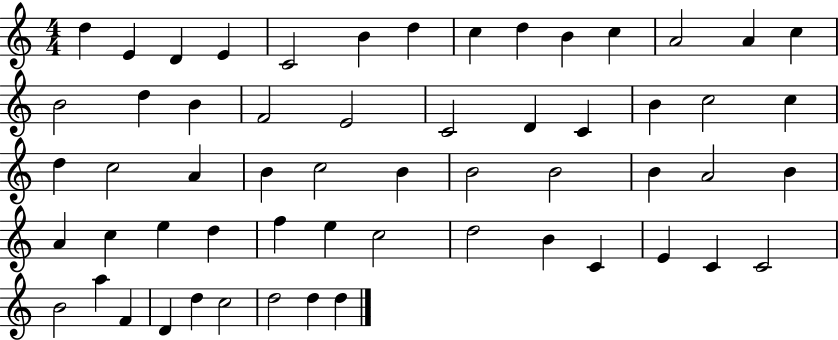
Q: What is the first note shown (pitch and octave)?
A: D5